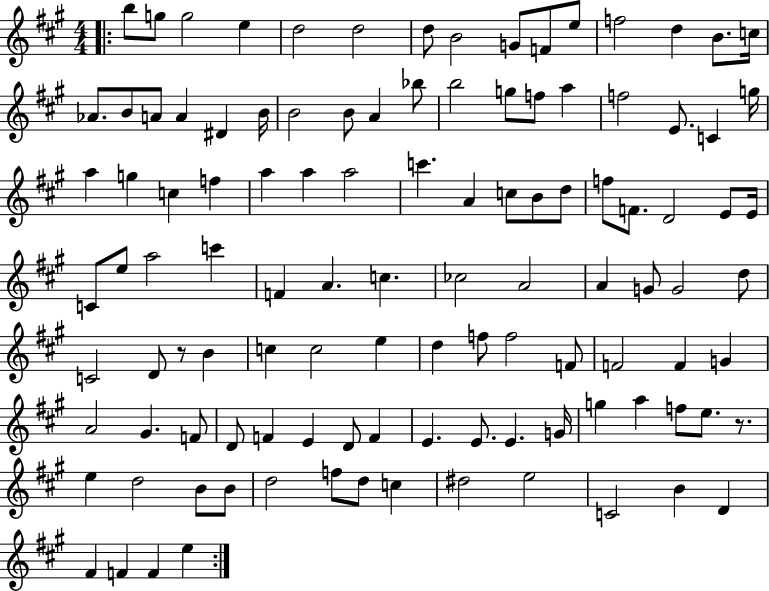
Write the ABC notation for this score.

X:1
T:
M:4/4
L:1/8
K:A
|: b =g =g4 e2 | d4 d4 | d B4 =G =F e | =f4 d2 B3/2 =c/2 |
_A3/2 B =A =A2 ^D2 B/2 | B4 B A2 _b | b4 =g =f a2 | =f4 E3/2 =C2 =g/2 |
a2 =g2 =c2 =f2 | a2 a2 a4 | =c'3 A2 =c B d | =f =F3/2 D4 E E/2 |
=C e a4 =c'2 | =F2 A3 =c3 | _c4 A4 | A2 =G =G4 d |
=C4 D z B2 | =c2 =c4 e2 | d2 =f =f4 =F | =F4 =F2 =G2 |
A4 G3 =F | D =F2 E2 D =F2 | E3 E3/2 E3 =G/2 | =g2 a2 =f e3/2 z3/2 |
e2 d4 B B | d4 =f d =c2 | ^d4 e4 | =C4 B2 D2 |
F2 =F2 =F2 e2 :|